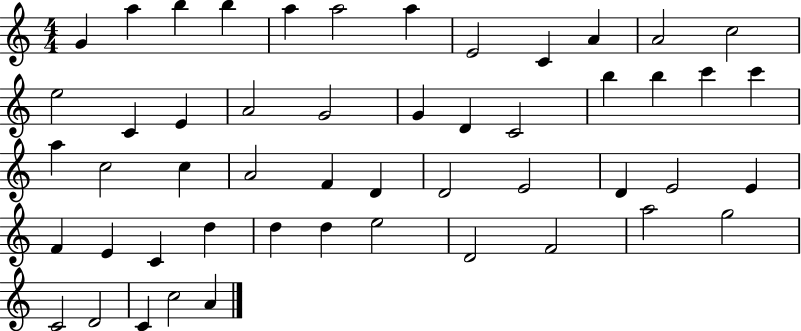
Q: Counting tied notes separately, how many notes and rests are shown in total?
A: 51